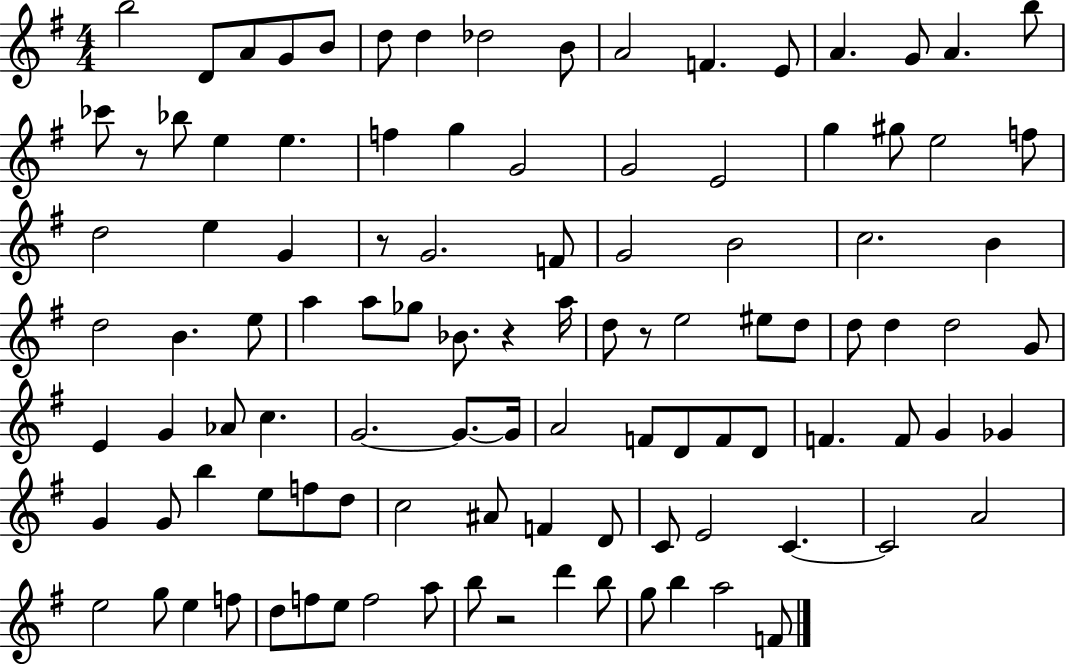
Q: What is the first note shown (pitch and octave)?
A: B5